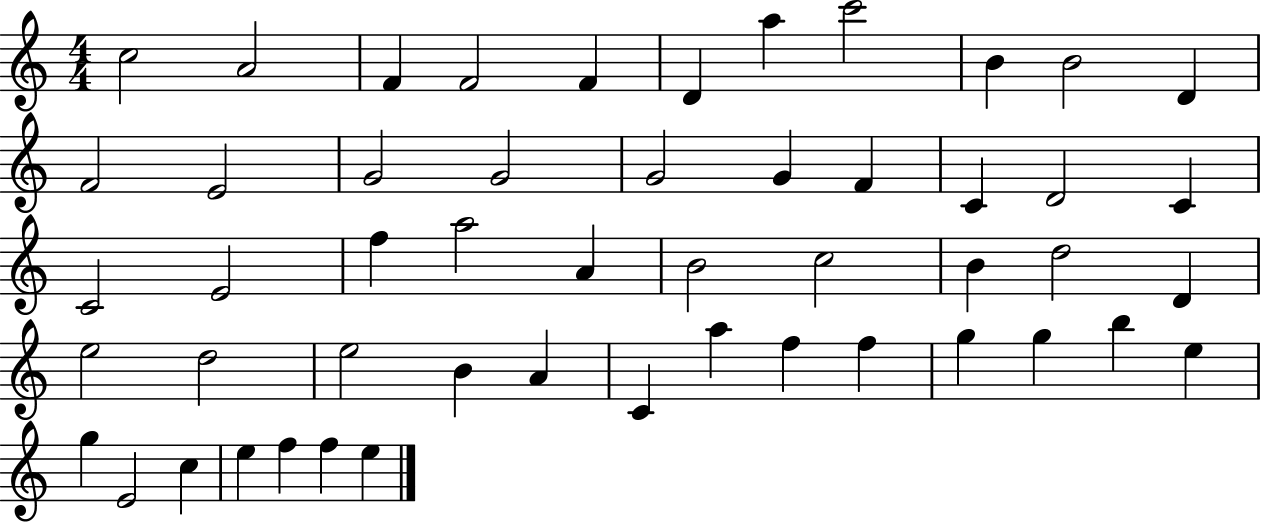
C5/h A4/h F4/q F4/h F4/q D4/q A5/q C6/h B4/q B4/h D4/q F4/h E4/h G4/h G4/h G4/h G4/q F4/q C4/q D4/h C4/q C4/h E4/h F5/q A5/h A4/q B4/h C5/h B4/q D5/h D4/q E5/h D5/h E5/h B4/q A4/q C4/q A5/q F5/q F5/q G5/q G5/q B5/q E5/q G5/q E4/h C5/q E5/q F5/q F5/q E5/q